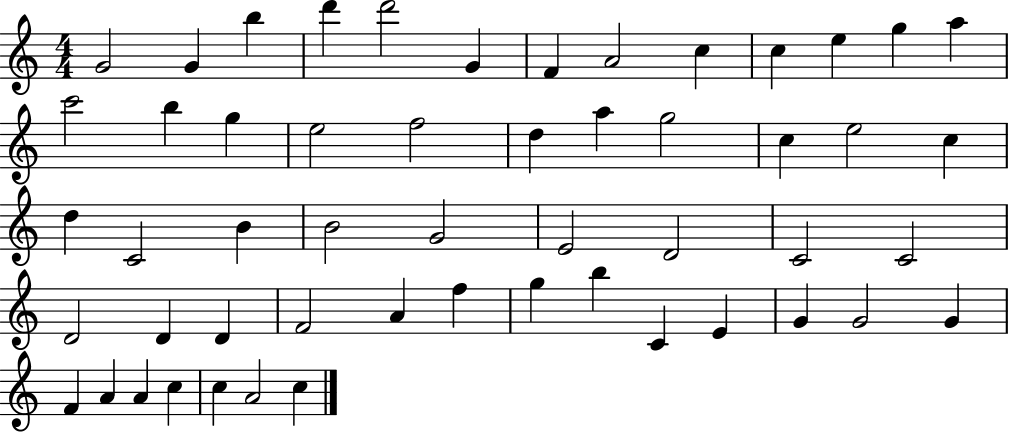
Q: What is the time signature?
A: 4/4